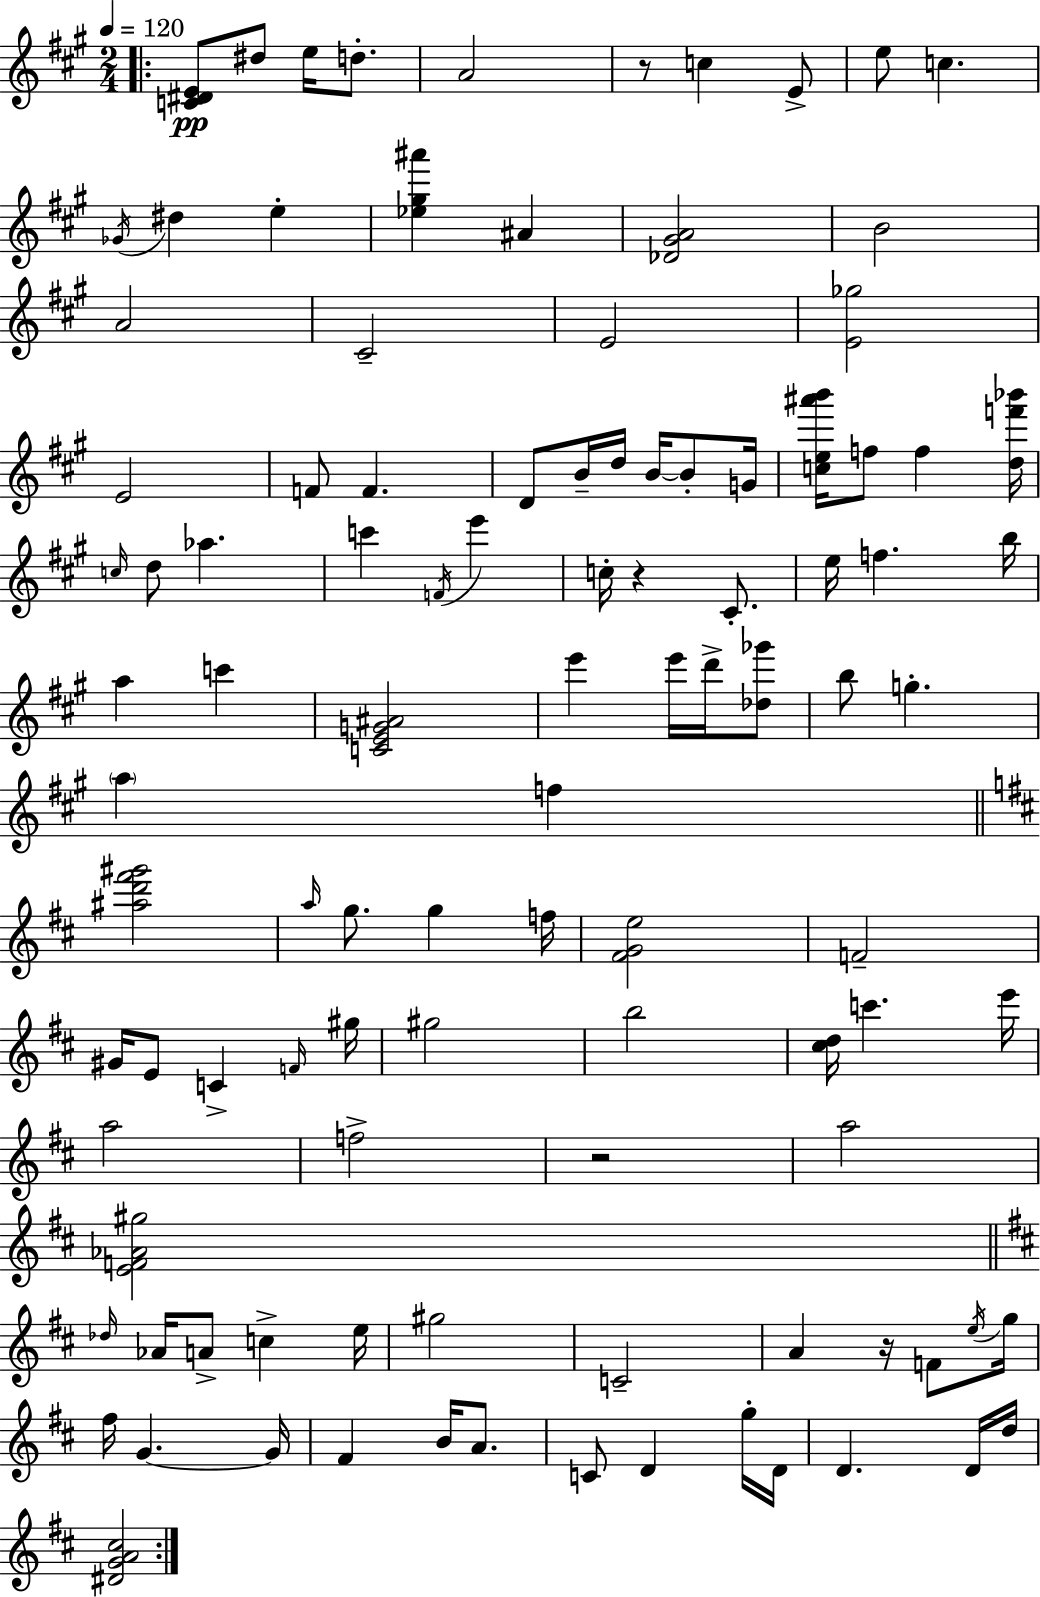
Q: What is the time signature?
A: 2/4